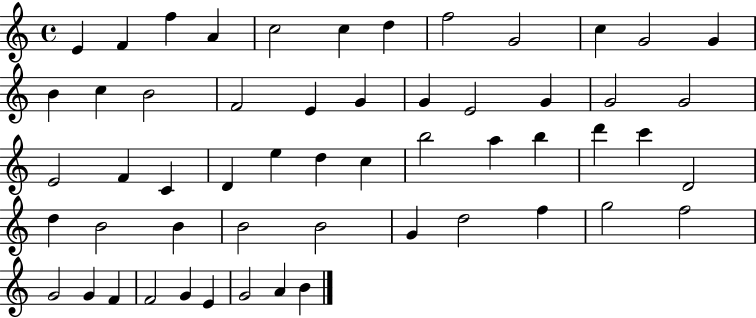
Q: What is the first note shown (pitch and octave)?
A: E4